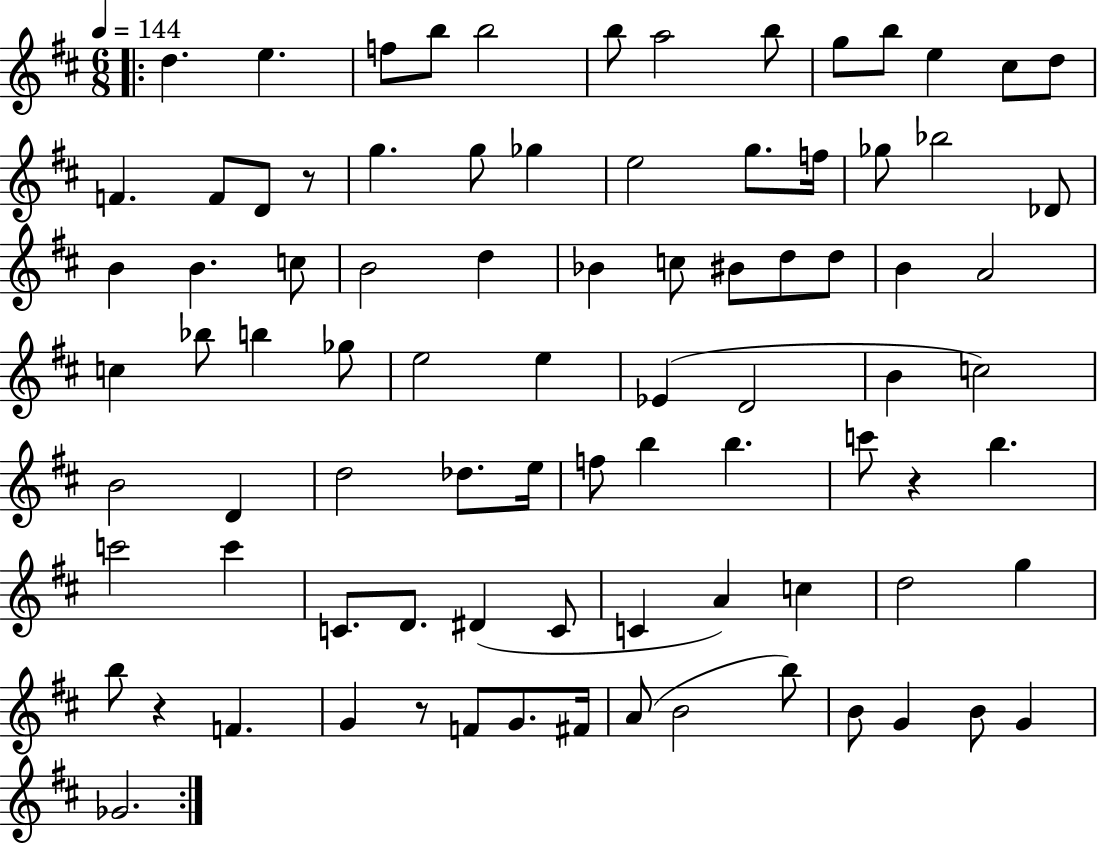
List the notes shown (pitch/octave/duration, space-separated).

D5/q. E5/q. F5/e B5/e B5/h B5/e A5/h B5/e G5/e B5/e E5/q C#5/e D5/e F4/q. F4/e D4/e R/e G5/q. G5/e Gb5/q E5/h G5/e. F5/s Gb5/e Bb5/h Db4/e B4/q B4/q. C5/e B4/h D5/q Bb4/q C5/e B#4/e D5/e D5/e B4/q A4/h C5/q Bb5/e B5/q Gb5/e E5/h E5/q Eb4/q D4/h B4/q C5/h B4/h D4/q D5/h Db5/e. E5/s F5/e B5/q B5/q. C6/e R/q B5/q. C6/h C6/q C4/e. D4/e. D#4/q C4/e C4/q A4/q C5/q D5/h G5/q B5/e R/q F4/q. G4/q R/e F4/e G4/e. F#4/s A4/e B4/h B5/e B4/e G4/q B4/e G4/q Gb4/h.